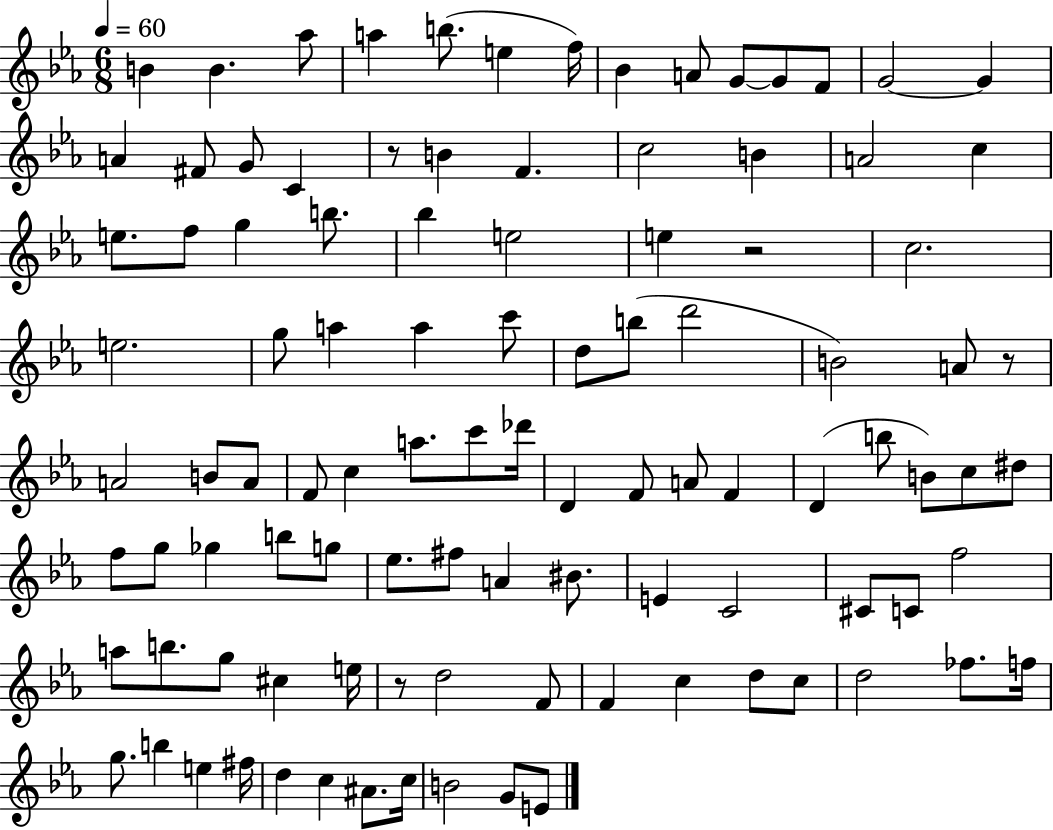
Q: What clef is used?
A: treble